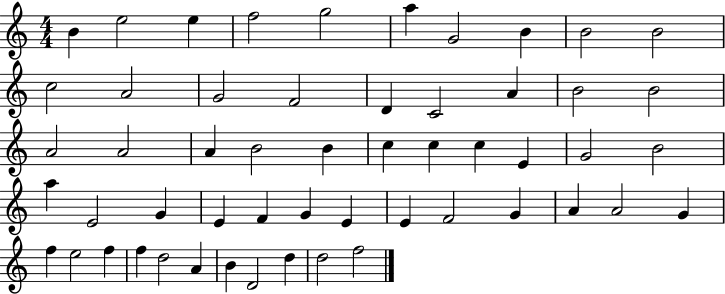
B4/q E5/h E5/q F5/h G5/h A5/q G4/h B4/q B4/h B4/h C5/h A4/h G4/h F4/h D4/q C4/h A4/q B4/h B4/h A4/h A4/h A4/q B4/h B4/q C5/q C5/q C5/q E4/q G4/h B4/h A5/q E4/h G4/q E4/q F4/q G4/q E4/q E4/q F4/h G4/q A4/q A4/h G4/q F5/q E5/h F5/q F5/q D5/h A4/q B4/q D4/h D5/q D5/h F5/h